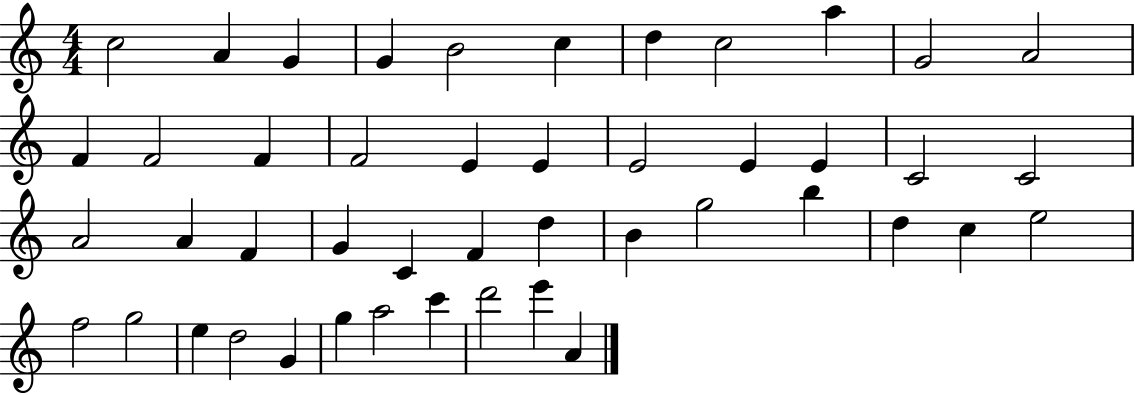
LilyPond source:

{
  \clef treble
  \numericTimeSignature
  \time 4/4
  \key c \major
  c''2 a'4 g'4 | g'4 b'2 c''4 | d''4 c''2 a''4 | g'2 a'2 | \break f'4 f'2 f'4 | f'2 e'4 e'4 | e'2 e'4 e'4 | c'2 c'2 | \break a'2 a'4 f'4 | g'4 c'4 f'4 d''4 | b'4 g''2 b''4 | d''4 c''4 e''2 | \break f''2 g''2 | e''4 d''2 g'4 | g''4 a''2 c'''4 | d'''2 e'''4 a'4 | \break \bar "|."
}